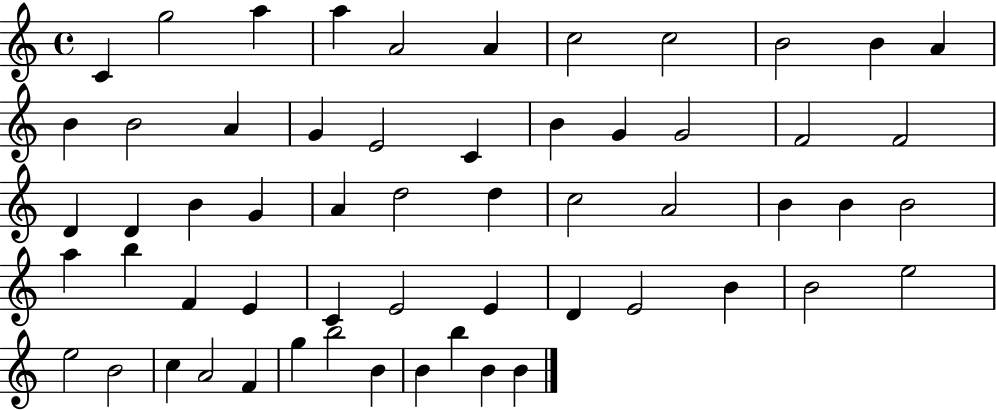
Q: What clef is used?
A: treble